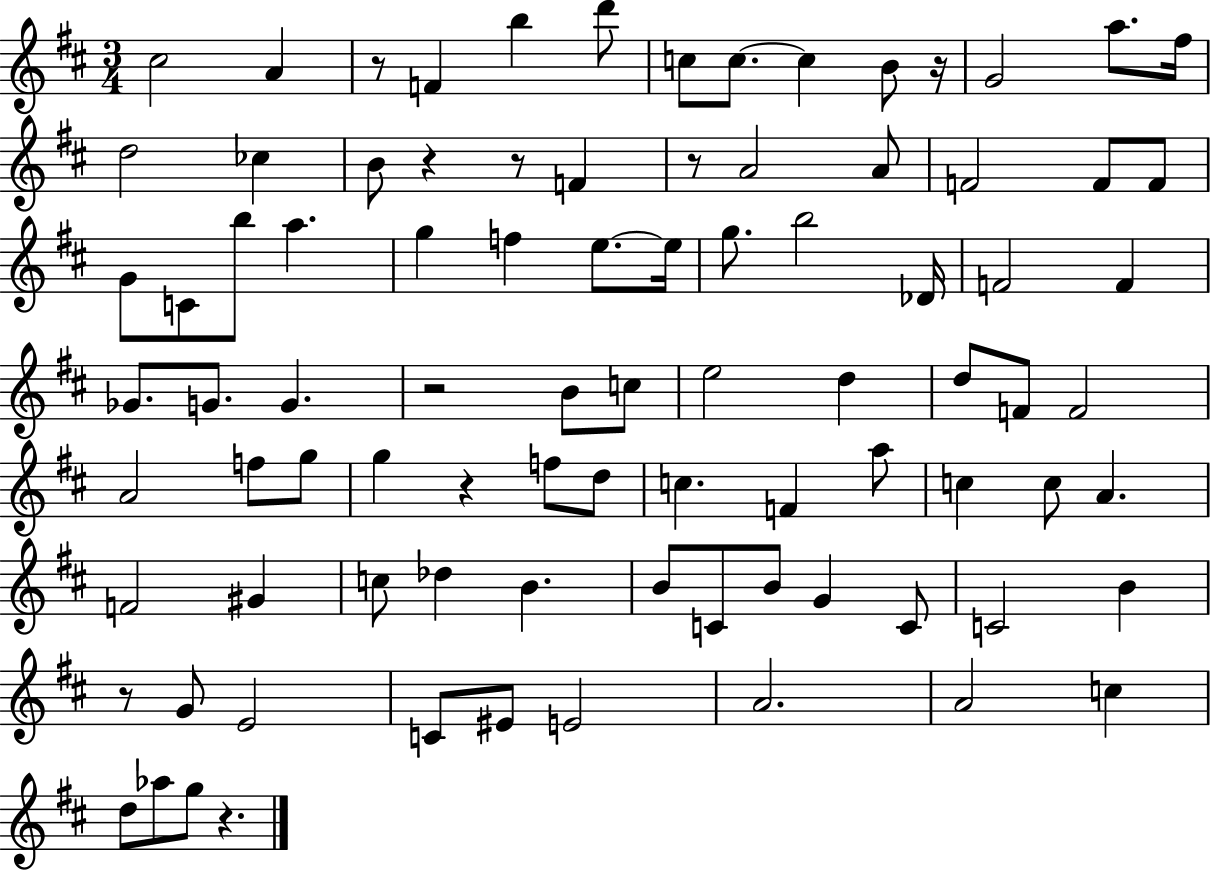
X:1
T:
M:3/4
L:1/8
K:D
c4 A2 | z =F2 b2 d' | =c =c3/2- =c2 B z/2 | G4 a3/2 f/2 |
d4 _c2 | B z2 z =F2 | z A4 A | =F4 =F =F |
G =C b a3 | g2 =f2 e3/2- e/2 | g3/2 b4 _D/2 | =F4 =F2 |
_G3/2 =G3/2 =G3 | z4 B =c | e4 d2 | d =F =F4 |
A4 =f g | g2 z2 =f d | =c3 =F2 a | =c2 =c A3 |
=F4 ^G2 | =c _d2 B3 | B =C B G2 =C | =C4 B2 |
z G E4 | =C ^E =E4 | A6 | A4 =c2 |
d _a g z3 |]